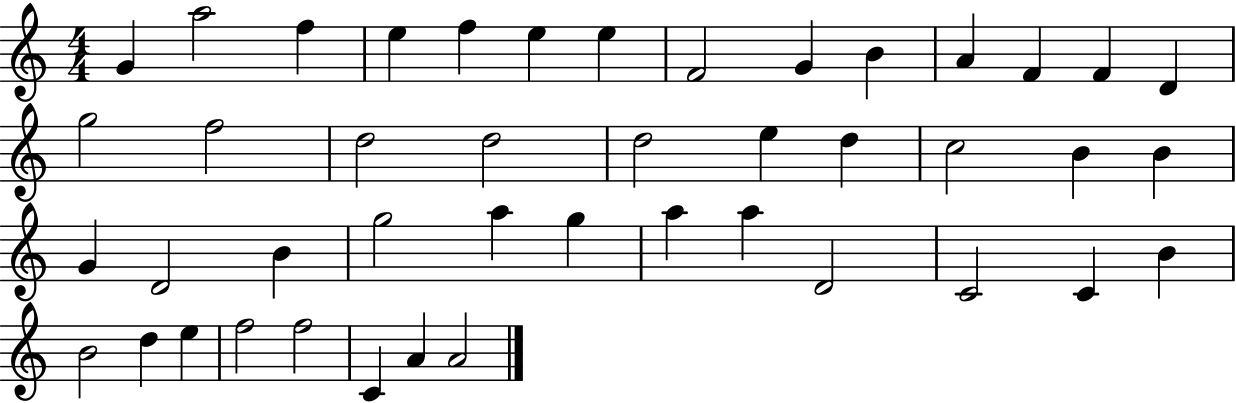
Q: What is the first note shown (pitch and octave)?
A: G4